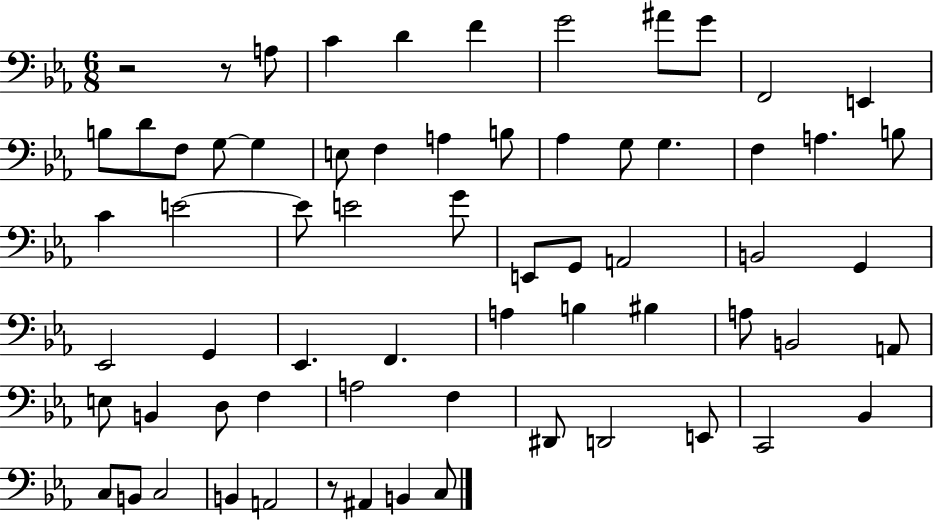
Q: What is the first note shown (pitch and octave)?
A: A3